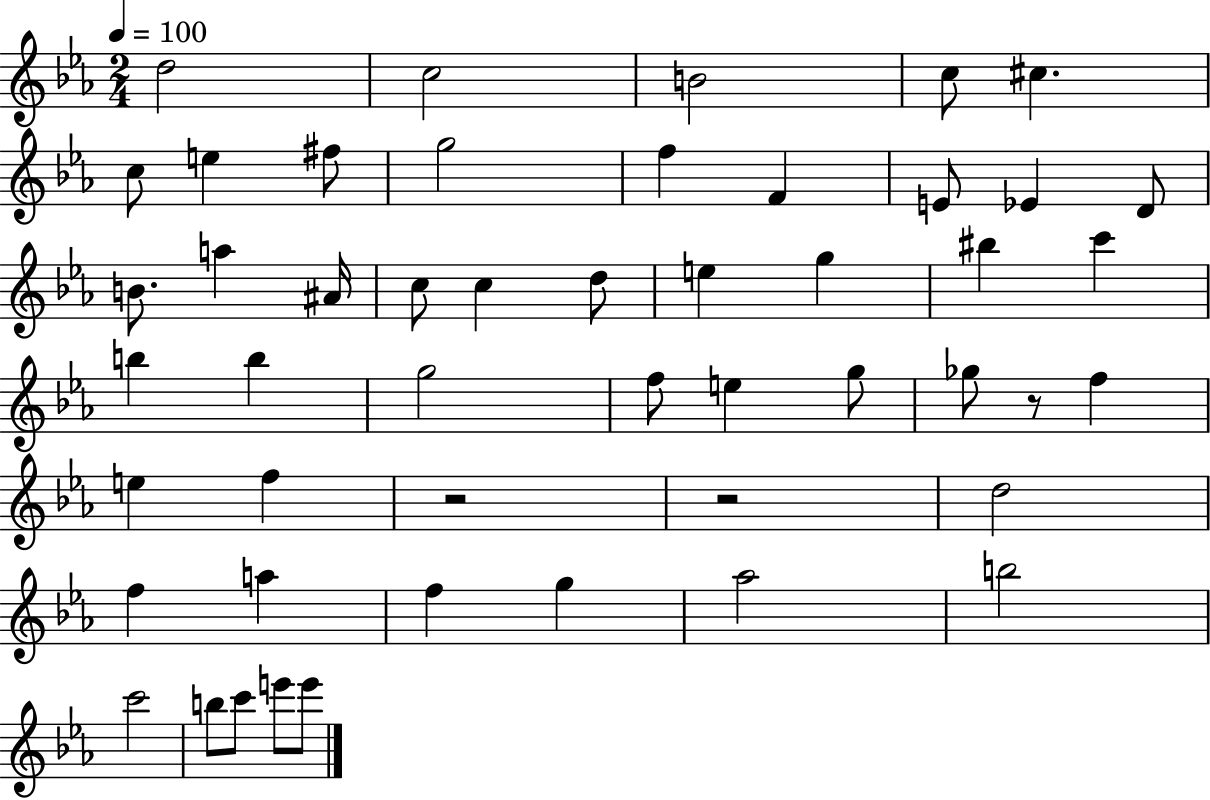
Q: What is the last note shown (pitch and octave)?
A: E6